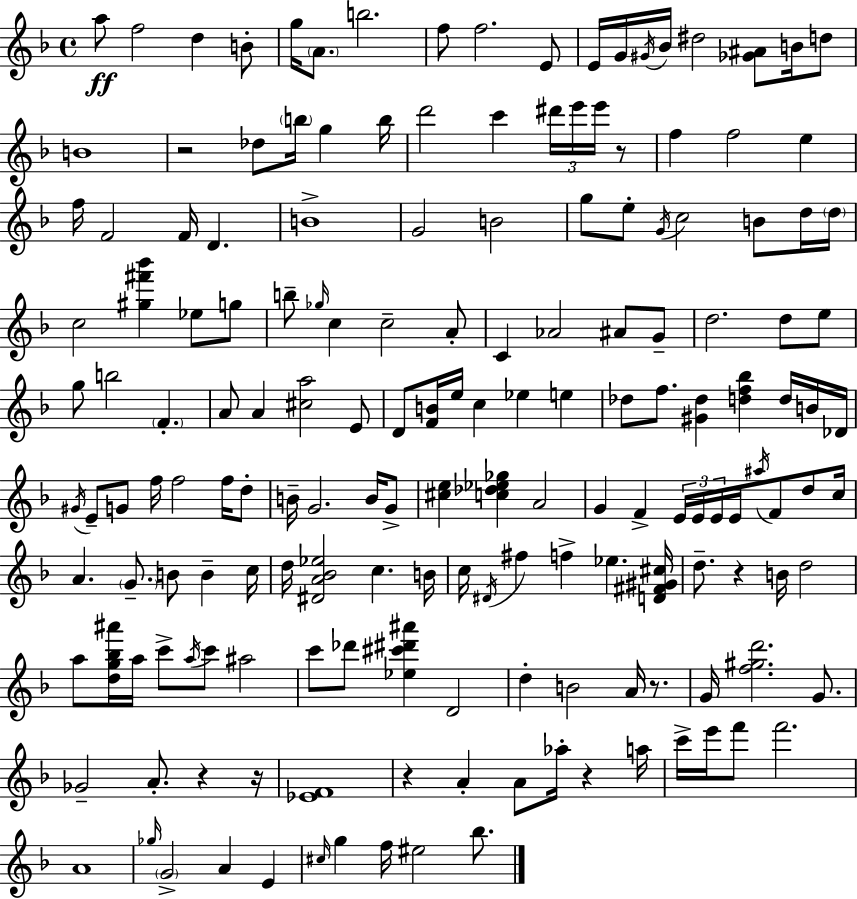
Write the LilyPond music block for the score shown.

{
  \clef treble
  \time 4/4
  \defaultTimeSignature
  \key d \minor
  a''8\ff f''2 d''4 b'8-. | g''16 \parenthesize a'8. b''2. | f''8 f''2. e'8 | e'16 g'16 \acciaccatura { gis'16 } bes'16 dis''2 <ges' ais'>8 b'16 d''8 | \break b'1 | r2 des''8 \parenthesize b''16 g''4 b''16 | d'''2 c'''4 \tuplet 3/2 { dis'''16 e'''16 e'''16 } r8 | f''4 f''2 e''4 | \break f''16 f'2 f'16 d'4. | b'1-> | g'2 b'2 | g''8 e''8-. \acciaccatura { g'16 } c''2 b'8 d''16 \parenthesize d''16 | \break c''2 <gis'' fis''' bes'''>4 ees''8 g''8 | b''8-- \grace { ges''16 } c''4 c''2-- a'8-. | c'4 aes'2 ais'8 g'8-- | d''2. d''8 e''8 | \break g''8 b''2 \parenthesize f'4.-. | a'8 a'4 <cis'' a''>2 e'8 | d'8 <f' b'>16 e''16 c''4 ees''4 e''4 | des''8 f''8. <gis' des''>4 <d'' f'' bes''>4 d''16 b'16 des'16 | \break \acciaccatura { gis'16 } e'8-- g'8 f''16 f''2 f''16 d''8-. | b'16-- g'2. b'16 g'8-> | <cis'' e''>4 <c'' des'' ees'' ges''>4 a'2 | g'4 f'4-> \tuplet 3/2 { e'16 e'16 e'16 } e'16 \acciaccatura { ais''16 } f'8 d''8 c''16 | \break a'4. \parenthesize g'8.-- b'8 b'4-- c''16 | d''16 <dis' a' bes' ees''>2 c''4. b'16 | c''16 \acciaccatura { dis'16 } fis''4 f''4-> ees''4. <d' fis' gis' cis''>16 | d''8.-- r4 b'16 d''2 | \break a''8 <d'' g'' bes'' ais'''>16 a''16 c'''8-> \acciaccatura { a''16 } c'''8 ais''2 | c'''8 des'''8 <ees'' cis''' dis''' ais'''>4 d'2 | d''4-. b'2 a'16 r8. | g'16 <f'' gis'' d'''>2. g'8. | \break ges'2-- a'8.-. r4 r16 | <ees' f'>1 | r4 a'4-. a'8 aes''16-. r4 a''16 | c'''16-> e'''16 f'''8 f'''2. | \break a'1 | \grace { ges''16 } \parenthesize g'2-> a'4 e'4 | \grace { cis''16 } g''4 f''16 eis''2 bes''8. | \bar "|."
}